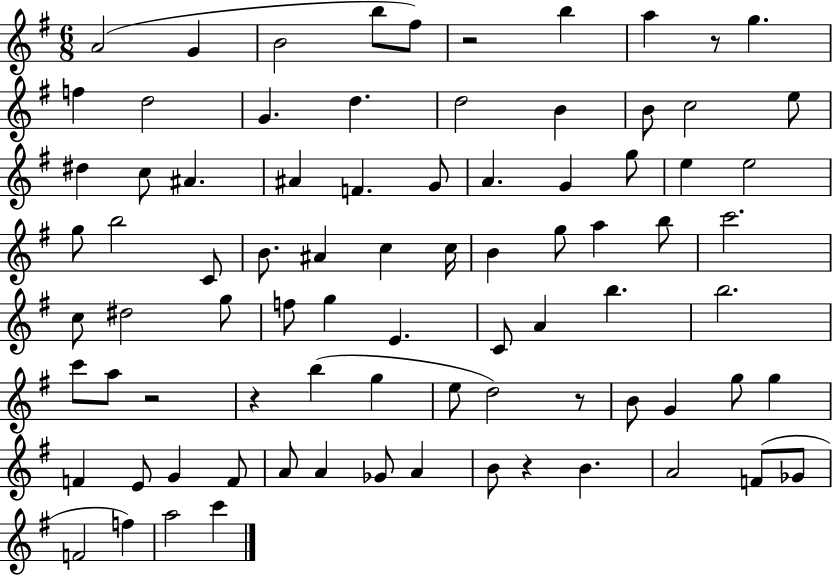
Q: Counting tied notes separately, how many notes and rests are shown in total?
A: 83